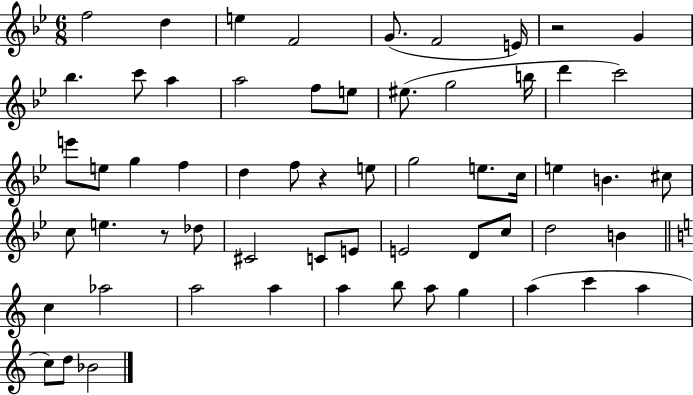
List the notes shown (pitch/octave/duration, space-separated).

F5/h D5/q E5/q F4/h G4/e. F4/h E4/s R/h G4/q Bb5/q. C6/e A5/q A5/h F5/e E5/e E#5/e. G5/h B5/s D6/q C6/h E6/e E5/e G5/q F5/q D5/q F5/e R/q E5/e G5/h E5/e. C5/s E5/q B4/q. C#5/e C5/e E5/q. R/e Db5/e C#4/h C4/e E4/e E4/h D4/e C5/e D5/h B4/q C5/q Ab5/h A5/h A5/q A5/q B5/e A5/e G5/q A5/q C6/q A5/q C5/e D5/e Bb4/h